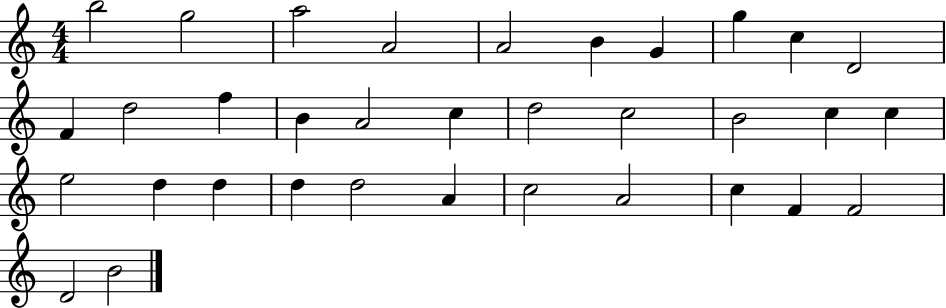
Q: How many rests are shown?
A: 0